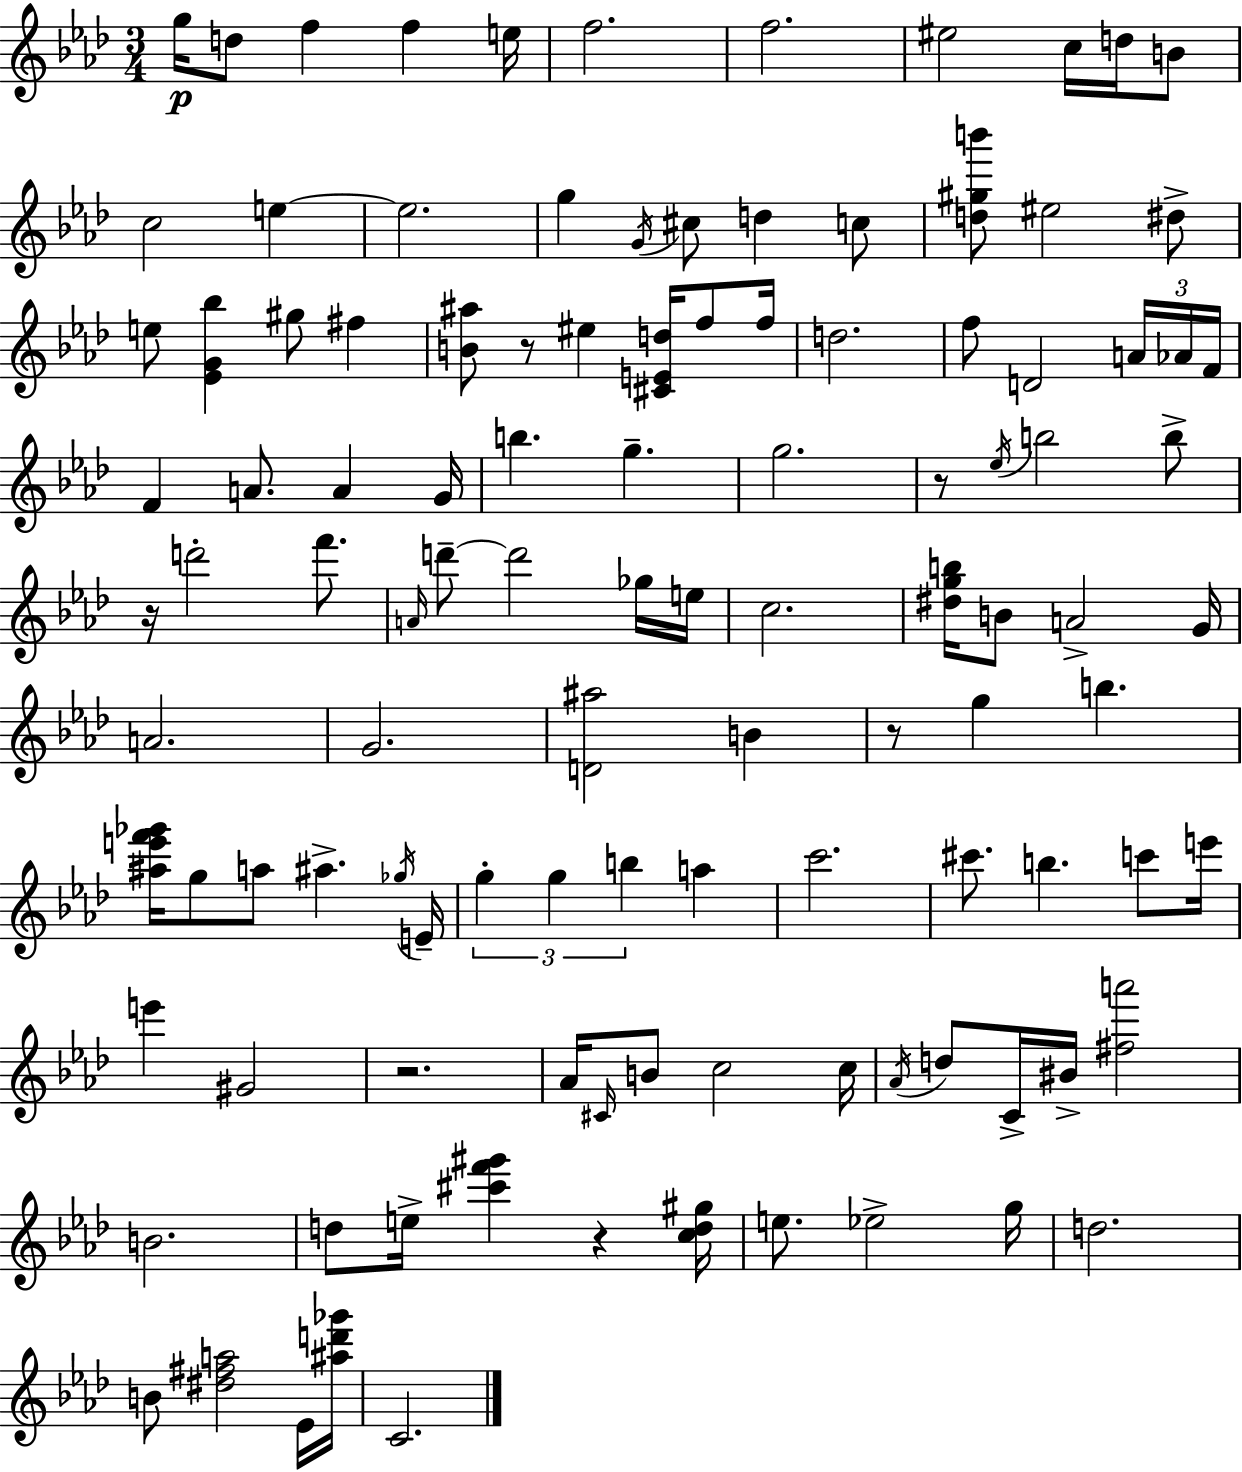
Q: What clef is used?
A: treble